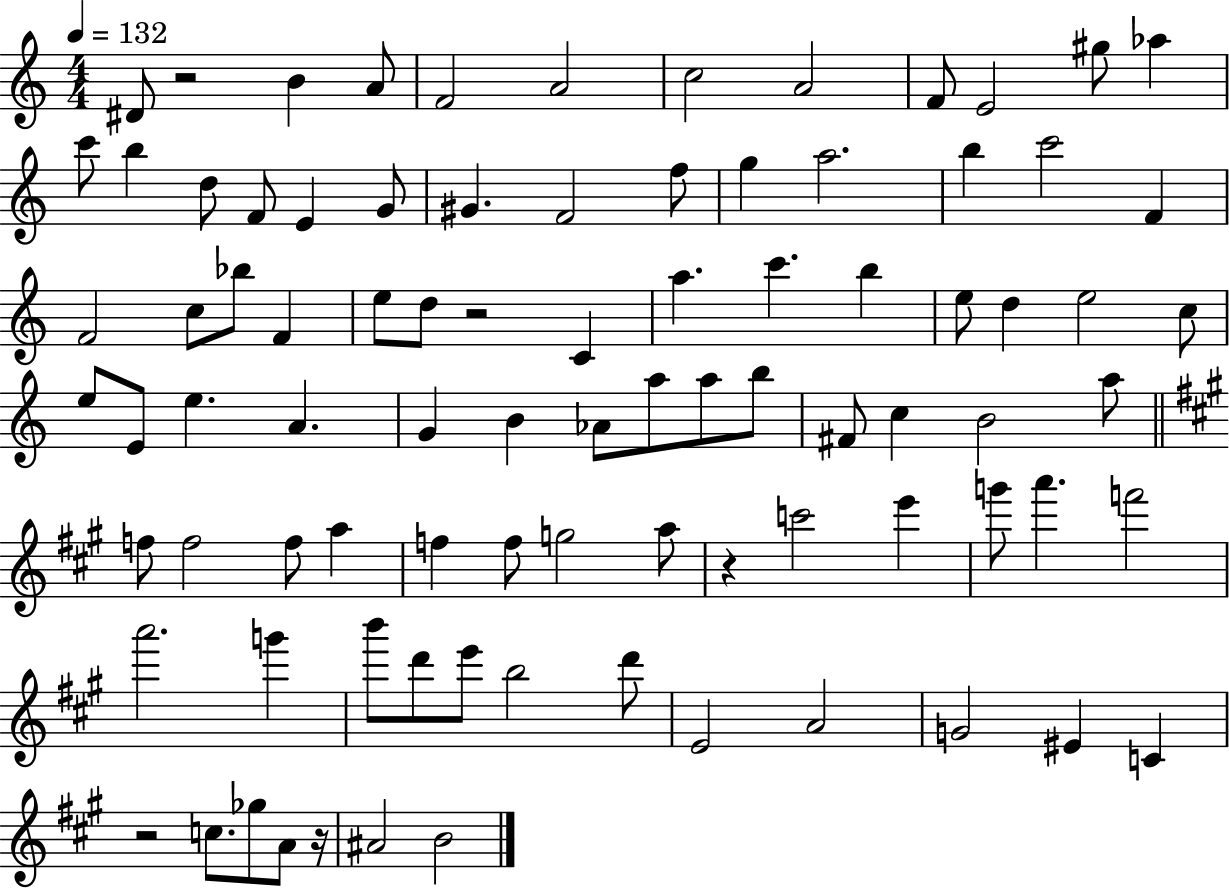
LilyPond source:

{
  \clef treble
  \numericTimeSignature
  \time 4/4
  \key c \major
  \tempo 4 = 132
  dis'8 r2 b'4 a'8 | f'2 a'2 | c''2 a'2 | f'8 e'2 gis''8 aes''4 | \break c'''8 b''4 d''8 f'8 e'4 g'8 | gis'4. f'2 f''8 | g''4 a''2. | b''4 c'''2 f'4 | \break f'2 c''8 bes''8 f'4 | e''8 d''8 r2 c'4 | a''4. c'''4. b''4 | e''8 d''4 e''2 c''8 | \break e''8 e'8 e''4. a'4. | g'4 b'4 aes'8 a''8 a''8 b''8 | fis'8 c''4 b'2 a''8 | \bar "||" \break \key a \major f''8 f''2 f''8 a''4 | f''4 f''8 g''2 a''8 | r4 c'''2 e'''4 | g'''8 a'''4. f'''2 | \break a'''2. g'''4 | b'''8 d'''8 e'''8 b''2 d'''8 | e'2 a'2 | g'2 eis'4 c'4 | \break r2 c''8. ges''8 a'8 r16 | ais'2 b'2 | \bar "|."
}